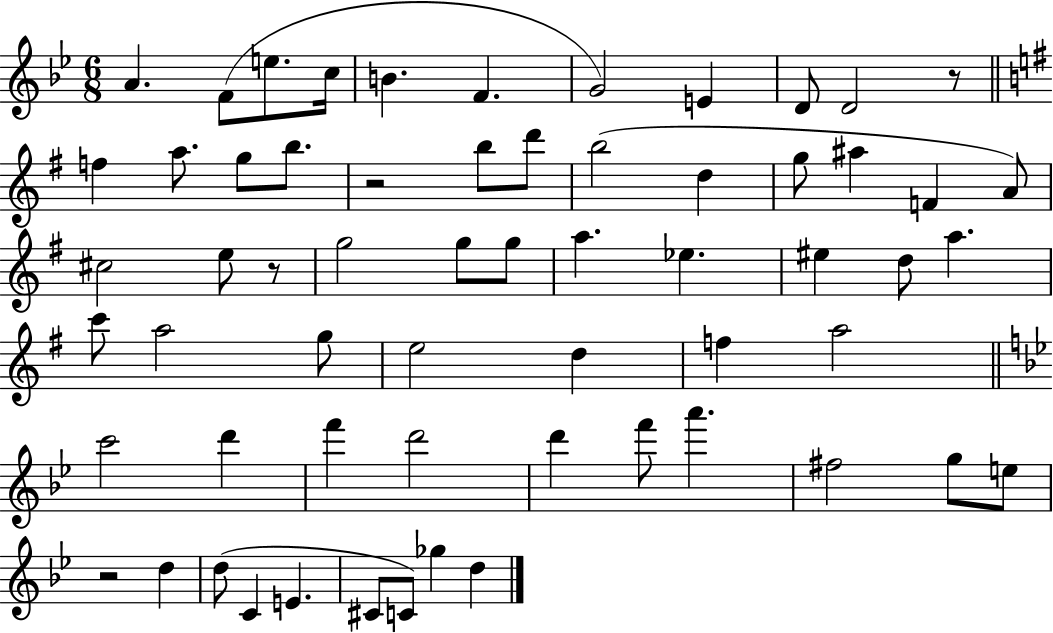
A4/q. F4/e E5/e. C5/s B4/q. F4/q. G4/h E4/q D4/e D4/h R/e F5/q A5/e. G5/e B5/e. R/h B5/e D6/e B5/h D5/q G5/e A#5/q F4/q A4/e C#5/h E5/e R/e G5/h G5/e G5/e A5/q. Eb5/q. E#5/q D5/e A5/q. C6/e A5/h G5/e E5/h D5/q F5/q A5/h C6/h D6/q F6/q D6/h D6/q F6/e A6/q. F#5/h G5/e E5/e R/h D5/q D5/e C4/q E4/q. C#4/e C4/e Gb5/q D5/q